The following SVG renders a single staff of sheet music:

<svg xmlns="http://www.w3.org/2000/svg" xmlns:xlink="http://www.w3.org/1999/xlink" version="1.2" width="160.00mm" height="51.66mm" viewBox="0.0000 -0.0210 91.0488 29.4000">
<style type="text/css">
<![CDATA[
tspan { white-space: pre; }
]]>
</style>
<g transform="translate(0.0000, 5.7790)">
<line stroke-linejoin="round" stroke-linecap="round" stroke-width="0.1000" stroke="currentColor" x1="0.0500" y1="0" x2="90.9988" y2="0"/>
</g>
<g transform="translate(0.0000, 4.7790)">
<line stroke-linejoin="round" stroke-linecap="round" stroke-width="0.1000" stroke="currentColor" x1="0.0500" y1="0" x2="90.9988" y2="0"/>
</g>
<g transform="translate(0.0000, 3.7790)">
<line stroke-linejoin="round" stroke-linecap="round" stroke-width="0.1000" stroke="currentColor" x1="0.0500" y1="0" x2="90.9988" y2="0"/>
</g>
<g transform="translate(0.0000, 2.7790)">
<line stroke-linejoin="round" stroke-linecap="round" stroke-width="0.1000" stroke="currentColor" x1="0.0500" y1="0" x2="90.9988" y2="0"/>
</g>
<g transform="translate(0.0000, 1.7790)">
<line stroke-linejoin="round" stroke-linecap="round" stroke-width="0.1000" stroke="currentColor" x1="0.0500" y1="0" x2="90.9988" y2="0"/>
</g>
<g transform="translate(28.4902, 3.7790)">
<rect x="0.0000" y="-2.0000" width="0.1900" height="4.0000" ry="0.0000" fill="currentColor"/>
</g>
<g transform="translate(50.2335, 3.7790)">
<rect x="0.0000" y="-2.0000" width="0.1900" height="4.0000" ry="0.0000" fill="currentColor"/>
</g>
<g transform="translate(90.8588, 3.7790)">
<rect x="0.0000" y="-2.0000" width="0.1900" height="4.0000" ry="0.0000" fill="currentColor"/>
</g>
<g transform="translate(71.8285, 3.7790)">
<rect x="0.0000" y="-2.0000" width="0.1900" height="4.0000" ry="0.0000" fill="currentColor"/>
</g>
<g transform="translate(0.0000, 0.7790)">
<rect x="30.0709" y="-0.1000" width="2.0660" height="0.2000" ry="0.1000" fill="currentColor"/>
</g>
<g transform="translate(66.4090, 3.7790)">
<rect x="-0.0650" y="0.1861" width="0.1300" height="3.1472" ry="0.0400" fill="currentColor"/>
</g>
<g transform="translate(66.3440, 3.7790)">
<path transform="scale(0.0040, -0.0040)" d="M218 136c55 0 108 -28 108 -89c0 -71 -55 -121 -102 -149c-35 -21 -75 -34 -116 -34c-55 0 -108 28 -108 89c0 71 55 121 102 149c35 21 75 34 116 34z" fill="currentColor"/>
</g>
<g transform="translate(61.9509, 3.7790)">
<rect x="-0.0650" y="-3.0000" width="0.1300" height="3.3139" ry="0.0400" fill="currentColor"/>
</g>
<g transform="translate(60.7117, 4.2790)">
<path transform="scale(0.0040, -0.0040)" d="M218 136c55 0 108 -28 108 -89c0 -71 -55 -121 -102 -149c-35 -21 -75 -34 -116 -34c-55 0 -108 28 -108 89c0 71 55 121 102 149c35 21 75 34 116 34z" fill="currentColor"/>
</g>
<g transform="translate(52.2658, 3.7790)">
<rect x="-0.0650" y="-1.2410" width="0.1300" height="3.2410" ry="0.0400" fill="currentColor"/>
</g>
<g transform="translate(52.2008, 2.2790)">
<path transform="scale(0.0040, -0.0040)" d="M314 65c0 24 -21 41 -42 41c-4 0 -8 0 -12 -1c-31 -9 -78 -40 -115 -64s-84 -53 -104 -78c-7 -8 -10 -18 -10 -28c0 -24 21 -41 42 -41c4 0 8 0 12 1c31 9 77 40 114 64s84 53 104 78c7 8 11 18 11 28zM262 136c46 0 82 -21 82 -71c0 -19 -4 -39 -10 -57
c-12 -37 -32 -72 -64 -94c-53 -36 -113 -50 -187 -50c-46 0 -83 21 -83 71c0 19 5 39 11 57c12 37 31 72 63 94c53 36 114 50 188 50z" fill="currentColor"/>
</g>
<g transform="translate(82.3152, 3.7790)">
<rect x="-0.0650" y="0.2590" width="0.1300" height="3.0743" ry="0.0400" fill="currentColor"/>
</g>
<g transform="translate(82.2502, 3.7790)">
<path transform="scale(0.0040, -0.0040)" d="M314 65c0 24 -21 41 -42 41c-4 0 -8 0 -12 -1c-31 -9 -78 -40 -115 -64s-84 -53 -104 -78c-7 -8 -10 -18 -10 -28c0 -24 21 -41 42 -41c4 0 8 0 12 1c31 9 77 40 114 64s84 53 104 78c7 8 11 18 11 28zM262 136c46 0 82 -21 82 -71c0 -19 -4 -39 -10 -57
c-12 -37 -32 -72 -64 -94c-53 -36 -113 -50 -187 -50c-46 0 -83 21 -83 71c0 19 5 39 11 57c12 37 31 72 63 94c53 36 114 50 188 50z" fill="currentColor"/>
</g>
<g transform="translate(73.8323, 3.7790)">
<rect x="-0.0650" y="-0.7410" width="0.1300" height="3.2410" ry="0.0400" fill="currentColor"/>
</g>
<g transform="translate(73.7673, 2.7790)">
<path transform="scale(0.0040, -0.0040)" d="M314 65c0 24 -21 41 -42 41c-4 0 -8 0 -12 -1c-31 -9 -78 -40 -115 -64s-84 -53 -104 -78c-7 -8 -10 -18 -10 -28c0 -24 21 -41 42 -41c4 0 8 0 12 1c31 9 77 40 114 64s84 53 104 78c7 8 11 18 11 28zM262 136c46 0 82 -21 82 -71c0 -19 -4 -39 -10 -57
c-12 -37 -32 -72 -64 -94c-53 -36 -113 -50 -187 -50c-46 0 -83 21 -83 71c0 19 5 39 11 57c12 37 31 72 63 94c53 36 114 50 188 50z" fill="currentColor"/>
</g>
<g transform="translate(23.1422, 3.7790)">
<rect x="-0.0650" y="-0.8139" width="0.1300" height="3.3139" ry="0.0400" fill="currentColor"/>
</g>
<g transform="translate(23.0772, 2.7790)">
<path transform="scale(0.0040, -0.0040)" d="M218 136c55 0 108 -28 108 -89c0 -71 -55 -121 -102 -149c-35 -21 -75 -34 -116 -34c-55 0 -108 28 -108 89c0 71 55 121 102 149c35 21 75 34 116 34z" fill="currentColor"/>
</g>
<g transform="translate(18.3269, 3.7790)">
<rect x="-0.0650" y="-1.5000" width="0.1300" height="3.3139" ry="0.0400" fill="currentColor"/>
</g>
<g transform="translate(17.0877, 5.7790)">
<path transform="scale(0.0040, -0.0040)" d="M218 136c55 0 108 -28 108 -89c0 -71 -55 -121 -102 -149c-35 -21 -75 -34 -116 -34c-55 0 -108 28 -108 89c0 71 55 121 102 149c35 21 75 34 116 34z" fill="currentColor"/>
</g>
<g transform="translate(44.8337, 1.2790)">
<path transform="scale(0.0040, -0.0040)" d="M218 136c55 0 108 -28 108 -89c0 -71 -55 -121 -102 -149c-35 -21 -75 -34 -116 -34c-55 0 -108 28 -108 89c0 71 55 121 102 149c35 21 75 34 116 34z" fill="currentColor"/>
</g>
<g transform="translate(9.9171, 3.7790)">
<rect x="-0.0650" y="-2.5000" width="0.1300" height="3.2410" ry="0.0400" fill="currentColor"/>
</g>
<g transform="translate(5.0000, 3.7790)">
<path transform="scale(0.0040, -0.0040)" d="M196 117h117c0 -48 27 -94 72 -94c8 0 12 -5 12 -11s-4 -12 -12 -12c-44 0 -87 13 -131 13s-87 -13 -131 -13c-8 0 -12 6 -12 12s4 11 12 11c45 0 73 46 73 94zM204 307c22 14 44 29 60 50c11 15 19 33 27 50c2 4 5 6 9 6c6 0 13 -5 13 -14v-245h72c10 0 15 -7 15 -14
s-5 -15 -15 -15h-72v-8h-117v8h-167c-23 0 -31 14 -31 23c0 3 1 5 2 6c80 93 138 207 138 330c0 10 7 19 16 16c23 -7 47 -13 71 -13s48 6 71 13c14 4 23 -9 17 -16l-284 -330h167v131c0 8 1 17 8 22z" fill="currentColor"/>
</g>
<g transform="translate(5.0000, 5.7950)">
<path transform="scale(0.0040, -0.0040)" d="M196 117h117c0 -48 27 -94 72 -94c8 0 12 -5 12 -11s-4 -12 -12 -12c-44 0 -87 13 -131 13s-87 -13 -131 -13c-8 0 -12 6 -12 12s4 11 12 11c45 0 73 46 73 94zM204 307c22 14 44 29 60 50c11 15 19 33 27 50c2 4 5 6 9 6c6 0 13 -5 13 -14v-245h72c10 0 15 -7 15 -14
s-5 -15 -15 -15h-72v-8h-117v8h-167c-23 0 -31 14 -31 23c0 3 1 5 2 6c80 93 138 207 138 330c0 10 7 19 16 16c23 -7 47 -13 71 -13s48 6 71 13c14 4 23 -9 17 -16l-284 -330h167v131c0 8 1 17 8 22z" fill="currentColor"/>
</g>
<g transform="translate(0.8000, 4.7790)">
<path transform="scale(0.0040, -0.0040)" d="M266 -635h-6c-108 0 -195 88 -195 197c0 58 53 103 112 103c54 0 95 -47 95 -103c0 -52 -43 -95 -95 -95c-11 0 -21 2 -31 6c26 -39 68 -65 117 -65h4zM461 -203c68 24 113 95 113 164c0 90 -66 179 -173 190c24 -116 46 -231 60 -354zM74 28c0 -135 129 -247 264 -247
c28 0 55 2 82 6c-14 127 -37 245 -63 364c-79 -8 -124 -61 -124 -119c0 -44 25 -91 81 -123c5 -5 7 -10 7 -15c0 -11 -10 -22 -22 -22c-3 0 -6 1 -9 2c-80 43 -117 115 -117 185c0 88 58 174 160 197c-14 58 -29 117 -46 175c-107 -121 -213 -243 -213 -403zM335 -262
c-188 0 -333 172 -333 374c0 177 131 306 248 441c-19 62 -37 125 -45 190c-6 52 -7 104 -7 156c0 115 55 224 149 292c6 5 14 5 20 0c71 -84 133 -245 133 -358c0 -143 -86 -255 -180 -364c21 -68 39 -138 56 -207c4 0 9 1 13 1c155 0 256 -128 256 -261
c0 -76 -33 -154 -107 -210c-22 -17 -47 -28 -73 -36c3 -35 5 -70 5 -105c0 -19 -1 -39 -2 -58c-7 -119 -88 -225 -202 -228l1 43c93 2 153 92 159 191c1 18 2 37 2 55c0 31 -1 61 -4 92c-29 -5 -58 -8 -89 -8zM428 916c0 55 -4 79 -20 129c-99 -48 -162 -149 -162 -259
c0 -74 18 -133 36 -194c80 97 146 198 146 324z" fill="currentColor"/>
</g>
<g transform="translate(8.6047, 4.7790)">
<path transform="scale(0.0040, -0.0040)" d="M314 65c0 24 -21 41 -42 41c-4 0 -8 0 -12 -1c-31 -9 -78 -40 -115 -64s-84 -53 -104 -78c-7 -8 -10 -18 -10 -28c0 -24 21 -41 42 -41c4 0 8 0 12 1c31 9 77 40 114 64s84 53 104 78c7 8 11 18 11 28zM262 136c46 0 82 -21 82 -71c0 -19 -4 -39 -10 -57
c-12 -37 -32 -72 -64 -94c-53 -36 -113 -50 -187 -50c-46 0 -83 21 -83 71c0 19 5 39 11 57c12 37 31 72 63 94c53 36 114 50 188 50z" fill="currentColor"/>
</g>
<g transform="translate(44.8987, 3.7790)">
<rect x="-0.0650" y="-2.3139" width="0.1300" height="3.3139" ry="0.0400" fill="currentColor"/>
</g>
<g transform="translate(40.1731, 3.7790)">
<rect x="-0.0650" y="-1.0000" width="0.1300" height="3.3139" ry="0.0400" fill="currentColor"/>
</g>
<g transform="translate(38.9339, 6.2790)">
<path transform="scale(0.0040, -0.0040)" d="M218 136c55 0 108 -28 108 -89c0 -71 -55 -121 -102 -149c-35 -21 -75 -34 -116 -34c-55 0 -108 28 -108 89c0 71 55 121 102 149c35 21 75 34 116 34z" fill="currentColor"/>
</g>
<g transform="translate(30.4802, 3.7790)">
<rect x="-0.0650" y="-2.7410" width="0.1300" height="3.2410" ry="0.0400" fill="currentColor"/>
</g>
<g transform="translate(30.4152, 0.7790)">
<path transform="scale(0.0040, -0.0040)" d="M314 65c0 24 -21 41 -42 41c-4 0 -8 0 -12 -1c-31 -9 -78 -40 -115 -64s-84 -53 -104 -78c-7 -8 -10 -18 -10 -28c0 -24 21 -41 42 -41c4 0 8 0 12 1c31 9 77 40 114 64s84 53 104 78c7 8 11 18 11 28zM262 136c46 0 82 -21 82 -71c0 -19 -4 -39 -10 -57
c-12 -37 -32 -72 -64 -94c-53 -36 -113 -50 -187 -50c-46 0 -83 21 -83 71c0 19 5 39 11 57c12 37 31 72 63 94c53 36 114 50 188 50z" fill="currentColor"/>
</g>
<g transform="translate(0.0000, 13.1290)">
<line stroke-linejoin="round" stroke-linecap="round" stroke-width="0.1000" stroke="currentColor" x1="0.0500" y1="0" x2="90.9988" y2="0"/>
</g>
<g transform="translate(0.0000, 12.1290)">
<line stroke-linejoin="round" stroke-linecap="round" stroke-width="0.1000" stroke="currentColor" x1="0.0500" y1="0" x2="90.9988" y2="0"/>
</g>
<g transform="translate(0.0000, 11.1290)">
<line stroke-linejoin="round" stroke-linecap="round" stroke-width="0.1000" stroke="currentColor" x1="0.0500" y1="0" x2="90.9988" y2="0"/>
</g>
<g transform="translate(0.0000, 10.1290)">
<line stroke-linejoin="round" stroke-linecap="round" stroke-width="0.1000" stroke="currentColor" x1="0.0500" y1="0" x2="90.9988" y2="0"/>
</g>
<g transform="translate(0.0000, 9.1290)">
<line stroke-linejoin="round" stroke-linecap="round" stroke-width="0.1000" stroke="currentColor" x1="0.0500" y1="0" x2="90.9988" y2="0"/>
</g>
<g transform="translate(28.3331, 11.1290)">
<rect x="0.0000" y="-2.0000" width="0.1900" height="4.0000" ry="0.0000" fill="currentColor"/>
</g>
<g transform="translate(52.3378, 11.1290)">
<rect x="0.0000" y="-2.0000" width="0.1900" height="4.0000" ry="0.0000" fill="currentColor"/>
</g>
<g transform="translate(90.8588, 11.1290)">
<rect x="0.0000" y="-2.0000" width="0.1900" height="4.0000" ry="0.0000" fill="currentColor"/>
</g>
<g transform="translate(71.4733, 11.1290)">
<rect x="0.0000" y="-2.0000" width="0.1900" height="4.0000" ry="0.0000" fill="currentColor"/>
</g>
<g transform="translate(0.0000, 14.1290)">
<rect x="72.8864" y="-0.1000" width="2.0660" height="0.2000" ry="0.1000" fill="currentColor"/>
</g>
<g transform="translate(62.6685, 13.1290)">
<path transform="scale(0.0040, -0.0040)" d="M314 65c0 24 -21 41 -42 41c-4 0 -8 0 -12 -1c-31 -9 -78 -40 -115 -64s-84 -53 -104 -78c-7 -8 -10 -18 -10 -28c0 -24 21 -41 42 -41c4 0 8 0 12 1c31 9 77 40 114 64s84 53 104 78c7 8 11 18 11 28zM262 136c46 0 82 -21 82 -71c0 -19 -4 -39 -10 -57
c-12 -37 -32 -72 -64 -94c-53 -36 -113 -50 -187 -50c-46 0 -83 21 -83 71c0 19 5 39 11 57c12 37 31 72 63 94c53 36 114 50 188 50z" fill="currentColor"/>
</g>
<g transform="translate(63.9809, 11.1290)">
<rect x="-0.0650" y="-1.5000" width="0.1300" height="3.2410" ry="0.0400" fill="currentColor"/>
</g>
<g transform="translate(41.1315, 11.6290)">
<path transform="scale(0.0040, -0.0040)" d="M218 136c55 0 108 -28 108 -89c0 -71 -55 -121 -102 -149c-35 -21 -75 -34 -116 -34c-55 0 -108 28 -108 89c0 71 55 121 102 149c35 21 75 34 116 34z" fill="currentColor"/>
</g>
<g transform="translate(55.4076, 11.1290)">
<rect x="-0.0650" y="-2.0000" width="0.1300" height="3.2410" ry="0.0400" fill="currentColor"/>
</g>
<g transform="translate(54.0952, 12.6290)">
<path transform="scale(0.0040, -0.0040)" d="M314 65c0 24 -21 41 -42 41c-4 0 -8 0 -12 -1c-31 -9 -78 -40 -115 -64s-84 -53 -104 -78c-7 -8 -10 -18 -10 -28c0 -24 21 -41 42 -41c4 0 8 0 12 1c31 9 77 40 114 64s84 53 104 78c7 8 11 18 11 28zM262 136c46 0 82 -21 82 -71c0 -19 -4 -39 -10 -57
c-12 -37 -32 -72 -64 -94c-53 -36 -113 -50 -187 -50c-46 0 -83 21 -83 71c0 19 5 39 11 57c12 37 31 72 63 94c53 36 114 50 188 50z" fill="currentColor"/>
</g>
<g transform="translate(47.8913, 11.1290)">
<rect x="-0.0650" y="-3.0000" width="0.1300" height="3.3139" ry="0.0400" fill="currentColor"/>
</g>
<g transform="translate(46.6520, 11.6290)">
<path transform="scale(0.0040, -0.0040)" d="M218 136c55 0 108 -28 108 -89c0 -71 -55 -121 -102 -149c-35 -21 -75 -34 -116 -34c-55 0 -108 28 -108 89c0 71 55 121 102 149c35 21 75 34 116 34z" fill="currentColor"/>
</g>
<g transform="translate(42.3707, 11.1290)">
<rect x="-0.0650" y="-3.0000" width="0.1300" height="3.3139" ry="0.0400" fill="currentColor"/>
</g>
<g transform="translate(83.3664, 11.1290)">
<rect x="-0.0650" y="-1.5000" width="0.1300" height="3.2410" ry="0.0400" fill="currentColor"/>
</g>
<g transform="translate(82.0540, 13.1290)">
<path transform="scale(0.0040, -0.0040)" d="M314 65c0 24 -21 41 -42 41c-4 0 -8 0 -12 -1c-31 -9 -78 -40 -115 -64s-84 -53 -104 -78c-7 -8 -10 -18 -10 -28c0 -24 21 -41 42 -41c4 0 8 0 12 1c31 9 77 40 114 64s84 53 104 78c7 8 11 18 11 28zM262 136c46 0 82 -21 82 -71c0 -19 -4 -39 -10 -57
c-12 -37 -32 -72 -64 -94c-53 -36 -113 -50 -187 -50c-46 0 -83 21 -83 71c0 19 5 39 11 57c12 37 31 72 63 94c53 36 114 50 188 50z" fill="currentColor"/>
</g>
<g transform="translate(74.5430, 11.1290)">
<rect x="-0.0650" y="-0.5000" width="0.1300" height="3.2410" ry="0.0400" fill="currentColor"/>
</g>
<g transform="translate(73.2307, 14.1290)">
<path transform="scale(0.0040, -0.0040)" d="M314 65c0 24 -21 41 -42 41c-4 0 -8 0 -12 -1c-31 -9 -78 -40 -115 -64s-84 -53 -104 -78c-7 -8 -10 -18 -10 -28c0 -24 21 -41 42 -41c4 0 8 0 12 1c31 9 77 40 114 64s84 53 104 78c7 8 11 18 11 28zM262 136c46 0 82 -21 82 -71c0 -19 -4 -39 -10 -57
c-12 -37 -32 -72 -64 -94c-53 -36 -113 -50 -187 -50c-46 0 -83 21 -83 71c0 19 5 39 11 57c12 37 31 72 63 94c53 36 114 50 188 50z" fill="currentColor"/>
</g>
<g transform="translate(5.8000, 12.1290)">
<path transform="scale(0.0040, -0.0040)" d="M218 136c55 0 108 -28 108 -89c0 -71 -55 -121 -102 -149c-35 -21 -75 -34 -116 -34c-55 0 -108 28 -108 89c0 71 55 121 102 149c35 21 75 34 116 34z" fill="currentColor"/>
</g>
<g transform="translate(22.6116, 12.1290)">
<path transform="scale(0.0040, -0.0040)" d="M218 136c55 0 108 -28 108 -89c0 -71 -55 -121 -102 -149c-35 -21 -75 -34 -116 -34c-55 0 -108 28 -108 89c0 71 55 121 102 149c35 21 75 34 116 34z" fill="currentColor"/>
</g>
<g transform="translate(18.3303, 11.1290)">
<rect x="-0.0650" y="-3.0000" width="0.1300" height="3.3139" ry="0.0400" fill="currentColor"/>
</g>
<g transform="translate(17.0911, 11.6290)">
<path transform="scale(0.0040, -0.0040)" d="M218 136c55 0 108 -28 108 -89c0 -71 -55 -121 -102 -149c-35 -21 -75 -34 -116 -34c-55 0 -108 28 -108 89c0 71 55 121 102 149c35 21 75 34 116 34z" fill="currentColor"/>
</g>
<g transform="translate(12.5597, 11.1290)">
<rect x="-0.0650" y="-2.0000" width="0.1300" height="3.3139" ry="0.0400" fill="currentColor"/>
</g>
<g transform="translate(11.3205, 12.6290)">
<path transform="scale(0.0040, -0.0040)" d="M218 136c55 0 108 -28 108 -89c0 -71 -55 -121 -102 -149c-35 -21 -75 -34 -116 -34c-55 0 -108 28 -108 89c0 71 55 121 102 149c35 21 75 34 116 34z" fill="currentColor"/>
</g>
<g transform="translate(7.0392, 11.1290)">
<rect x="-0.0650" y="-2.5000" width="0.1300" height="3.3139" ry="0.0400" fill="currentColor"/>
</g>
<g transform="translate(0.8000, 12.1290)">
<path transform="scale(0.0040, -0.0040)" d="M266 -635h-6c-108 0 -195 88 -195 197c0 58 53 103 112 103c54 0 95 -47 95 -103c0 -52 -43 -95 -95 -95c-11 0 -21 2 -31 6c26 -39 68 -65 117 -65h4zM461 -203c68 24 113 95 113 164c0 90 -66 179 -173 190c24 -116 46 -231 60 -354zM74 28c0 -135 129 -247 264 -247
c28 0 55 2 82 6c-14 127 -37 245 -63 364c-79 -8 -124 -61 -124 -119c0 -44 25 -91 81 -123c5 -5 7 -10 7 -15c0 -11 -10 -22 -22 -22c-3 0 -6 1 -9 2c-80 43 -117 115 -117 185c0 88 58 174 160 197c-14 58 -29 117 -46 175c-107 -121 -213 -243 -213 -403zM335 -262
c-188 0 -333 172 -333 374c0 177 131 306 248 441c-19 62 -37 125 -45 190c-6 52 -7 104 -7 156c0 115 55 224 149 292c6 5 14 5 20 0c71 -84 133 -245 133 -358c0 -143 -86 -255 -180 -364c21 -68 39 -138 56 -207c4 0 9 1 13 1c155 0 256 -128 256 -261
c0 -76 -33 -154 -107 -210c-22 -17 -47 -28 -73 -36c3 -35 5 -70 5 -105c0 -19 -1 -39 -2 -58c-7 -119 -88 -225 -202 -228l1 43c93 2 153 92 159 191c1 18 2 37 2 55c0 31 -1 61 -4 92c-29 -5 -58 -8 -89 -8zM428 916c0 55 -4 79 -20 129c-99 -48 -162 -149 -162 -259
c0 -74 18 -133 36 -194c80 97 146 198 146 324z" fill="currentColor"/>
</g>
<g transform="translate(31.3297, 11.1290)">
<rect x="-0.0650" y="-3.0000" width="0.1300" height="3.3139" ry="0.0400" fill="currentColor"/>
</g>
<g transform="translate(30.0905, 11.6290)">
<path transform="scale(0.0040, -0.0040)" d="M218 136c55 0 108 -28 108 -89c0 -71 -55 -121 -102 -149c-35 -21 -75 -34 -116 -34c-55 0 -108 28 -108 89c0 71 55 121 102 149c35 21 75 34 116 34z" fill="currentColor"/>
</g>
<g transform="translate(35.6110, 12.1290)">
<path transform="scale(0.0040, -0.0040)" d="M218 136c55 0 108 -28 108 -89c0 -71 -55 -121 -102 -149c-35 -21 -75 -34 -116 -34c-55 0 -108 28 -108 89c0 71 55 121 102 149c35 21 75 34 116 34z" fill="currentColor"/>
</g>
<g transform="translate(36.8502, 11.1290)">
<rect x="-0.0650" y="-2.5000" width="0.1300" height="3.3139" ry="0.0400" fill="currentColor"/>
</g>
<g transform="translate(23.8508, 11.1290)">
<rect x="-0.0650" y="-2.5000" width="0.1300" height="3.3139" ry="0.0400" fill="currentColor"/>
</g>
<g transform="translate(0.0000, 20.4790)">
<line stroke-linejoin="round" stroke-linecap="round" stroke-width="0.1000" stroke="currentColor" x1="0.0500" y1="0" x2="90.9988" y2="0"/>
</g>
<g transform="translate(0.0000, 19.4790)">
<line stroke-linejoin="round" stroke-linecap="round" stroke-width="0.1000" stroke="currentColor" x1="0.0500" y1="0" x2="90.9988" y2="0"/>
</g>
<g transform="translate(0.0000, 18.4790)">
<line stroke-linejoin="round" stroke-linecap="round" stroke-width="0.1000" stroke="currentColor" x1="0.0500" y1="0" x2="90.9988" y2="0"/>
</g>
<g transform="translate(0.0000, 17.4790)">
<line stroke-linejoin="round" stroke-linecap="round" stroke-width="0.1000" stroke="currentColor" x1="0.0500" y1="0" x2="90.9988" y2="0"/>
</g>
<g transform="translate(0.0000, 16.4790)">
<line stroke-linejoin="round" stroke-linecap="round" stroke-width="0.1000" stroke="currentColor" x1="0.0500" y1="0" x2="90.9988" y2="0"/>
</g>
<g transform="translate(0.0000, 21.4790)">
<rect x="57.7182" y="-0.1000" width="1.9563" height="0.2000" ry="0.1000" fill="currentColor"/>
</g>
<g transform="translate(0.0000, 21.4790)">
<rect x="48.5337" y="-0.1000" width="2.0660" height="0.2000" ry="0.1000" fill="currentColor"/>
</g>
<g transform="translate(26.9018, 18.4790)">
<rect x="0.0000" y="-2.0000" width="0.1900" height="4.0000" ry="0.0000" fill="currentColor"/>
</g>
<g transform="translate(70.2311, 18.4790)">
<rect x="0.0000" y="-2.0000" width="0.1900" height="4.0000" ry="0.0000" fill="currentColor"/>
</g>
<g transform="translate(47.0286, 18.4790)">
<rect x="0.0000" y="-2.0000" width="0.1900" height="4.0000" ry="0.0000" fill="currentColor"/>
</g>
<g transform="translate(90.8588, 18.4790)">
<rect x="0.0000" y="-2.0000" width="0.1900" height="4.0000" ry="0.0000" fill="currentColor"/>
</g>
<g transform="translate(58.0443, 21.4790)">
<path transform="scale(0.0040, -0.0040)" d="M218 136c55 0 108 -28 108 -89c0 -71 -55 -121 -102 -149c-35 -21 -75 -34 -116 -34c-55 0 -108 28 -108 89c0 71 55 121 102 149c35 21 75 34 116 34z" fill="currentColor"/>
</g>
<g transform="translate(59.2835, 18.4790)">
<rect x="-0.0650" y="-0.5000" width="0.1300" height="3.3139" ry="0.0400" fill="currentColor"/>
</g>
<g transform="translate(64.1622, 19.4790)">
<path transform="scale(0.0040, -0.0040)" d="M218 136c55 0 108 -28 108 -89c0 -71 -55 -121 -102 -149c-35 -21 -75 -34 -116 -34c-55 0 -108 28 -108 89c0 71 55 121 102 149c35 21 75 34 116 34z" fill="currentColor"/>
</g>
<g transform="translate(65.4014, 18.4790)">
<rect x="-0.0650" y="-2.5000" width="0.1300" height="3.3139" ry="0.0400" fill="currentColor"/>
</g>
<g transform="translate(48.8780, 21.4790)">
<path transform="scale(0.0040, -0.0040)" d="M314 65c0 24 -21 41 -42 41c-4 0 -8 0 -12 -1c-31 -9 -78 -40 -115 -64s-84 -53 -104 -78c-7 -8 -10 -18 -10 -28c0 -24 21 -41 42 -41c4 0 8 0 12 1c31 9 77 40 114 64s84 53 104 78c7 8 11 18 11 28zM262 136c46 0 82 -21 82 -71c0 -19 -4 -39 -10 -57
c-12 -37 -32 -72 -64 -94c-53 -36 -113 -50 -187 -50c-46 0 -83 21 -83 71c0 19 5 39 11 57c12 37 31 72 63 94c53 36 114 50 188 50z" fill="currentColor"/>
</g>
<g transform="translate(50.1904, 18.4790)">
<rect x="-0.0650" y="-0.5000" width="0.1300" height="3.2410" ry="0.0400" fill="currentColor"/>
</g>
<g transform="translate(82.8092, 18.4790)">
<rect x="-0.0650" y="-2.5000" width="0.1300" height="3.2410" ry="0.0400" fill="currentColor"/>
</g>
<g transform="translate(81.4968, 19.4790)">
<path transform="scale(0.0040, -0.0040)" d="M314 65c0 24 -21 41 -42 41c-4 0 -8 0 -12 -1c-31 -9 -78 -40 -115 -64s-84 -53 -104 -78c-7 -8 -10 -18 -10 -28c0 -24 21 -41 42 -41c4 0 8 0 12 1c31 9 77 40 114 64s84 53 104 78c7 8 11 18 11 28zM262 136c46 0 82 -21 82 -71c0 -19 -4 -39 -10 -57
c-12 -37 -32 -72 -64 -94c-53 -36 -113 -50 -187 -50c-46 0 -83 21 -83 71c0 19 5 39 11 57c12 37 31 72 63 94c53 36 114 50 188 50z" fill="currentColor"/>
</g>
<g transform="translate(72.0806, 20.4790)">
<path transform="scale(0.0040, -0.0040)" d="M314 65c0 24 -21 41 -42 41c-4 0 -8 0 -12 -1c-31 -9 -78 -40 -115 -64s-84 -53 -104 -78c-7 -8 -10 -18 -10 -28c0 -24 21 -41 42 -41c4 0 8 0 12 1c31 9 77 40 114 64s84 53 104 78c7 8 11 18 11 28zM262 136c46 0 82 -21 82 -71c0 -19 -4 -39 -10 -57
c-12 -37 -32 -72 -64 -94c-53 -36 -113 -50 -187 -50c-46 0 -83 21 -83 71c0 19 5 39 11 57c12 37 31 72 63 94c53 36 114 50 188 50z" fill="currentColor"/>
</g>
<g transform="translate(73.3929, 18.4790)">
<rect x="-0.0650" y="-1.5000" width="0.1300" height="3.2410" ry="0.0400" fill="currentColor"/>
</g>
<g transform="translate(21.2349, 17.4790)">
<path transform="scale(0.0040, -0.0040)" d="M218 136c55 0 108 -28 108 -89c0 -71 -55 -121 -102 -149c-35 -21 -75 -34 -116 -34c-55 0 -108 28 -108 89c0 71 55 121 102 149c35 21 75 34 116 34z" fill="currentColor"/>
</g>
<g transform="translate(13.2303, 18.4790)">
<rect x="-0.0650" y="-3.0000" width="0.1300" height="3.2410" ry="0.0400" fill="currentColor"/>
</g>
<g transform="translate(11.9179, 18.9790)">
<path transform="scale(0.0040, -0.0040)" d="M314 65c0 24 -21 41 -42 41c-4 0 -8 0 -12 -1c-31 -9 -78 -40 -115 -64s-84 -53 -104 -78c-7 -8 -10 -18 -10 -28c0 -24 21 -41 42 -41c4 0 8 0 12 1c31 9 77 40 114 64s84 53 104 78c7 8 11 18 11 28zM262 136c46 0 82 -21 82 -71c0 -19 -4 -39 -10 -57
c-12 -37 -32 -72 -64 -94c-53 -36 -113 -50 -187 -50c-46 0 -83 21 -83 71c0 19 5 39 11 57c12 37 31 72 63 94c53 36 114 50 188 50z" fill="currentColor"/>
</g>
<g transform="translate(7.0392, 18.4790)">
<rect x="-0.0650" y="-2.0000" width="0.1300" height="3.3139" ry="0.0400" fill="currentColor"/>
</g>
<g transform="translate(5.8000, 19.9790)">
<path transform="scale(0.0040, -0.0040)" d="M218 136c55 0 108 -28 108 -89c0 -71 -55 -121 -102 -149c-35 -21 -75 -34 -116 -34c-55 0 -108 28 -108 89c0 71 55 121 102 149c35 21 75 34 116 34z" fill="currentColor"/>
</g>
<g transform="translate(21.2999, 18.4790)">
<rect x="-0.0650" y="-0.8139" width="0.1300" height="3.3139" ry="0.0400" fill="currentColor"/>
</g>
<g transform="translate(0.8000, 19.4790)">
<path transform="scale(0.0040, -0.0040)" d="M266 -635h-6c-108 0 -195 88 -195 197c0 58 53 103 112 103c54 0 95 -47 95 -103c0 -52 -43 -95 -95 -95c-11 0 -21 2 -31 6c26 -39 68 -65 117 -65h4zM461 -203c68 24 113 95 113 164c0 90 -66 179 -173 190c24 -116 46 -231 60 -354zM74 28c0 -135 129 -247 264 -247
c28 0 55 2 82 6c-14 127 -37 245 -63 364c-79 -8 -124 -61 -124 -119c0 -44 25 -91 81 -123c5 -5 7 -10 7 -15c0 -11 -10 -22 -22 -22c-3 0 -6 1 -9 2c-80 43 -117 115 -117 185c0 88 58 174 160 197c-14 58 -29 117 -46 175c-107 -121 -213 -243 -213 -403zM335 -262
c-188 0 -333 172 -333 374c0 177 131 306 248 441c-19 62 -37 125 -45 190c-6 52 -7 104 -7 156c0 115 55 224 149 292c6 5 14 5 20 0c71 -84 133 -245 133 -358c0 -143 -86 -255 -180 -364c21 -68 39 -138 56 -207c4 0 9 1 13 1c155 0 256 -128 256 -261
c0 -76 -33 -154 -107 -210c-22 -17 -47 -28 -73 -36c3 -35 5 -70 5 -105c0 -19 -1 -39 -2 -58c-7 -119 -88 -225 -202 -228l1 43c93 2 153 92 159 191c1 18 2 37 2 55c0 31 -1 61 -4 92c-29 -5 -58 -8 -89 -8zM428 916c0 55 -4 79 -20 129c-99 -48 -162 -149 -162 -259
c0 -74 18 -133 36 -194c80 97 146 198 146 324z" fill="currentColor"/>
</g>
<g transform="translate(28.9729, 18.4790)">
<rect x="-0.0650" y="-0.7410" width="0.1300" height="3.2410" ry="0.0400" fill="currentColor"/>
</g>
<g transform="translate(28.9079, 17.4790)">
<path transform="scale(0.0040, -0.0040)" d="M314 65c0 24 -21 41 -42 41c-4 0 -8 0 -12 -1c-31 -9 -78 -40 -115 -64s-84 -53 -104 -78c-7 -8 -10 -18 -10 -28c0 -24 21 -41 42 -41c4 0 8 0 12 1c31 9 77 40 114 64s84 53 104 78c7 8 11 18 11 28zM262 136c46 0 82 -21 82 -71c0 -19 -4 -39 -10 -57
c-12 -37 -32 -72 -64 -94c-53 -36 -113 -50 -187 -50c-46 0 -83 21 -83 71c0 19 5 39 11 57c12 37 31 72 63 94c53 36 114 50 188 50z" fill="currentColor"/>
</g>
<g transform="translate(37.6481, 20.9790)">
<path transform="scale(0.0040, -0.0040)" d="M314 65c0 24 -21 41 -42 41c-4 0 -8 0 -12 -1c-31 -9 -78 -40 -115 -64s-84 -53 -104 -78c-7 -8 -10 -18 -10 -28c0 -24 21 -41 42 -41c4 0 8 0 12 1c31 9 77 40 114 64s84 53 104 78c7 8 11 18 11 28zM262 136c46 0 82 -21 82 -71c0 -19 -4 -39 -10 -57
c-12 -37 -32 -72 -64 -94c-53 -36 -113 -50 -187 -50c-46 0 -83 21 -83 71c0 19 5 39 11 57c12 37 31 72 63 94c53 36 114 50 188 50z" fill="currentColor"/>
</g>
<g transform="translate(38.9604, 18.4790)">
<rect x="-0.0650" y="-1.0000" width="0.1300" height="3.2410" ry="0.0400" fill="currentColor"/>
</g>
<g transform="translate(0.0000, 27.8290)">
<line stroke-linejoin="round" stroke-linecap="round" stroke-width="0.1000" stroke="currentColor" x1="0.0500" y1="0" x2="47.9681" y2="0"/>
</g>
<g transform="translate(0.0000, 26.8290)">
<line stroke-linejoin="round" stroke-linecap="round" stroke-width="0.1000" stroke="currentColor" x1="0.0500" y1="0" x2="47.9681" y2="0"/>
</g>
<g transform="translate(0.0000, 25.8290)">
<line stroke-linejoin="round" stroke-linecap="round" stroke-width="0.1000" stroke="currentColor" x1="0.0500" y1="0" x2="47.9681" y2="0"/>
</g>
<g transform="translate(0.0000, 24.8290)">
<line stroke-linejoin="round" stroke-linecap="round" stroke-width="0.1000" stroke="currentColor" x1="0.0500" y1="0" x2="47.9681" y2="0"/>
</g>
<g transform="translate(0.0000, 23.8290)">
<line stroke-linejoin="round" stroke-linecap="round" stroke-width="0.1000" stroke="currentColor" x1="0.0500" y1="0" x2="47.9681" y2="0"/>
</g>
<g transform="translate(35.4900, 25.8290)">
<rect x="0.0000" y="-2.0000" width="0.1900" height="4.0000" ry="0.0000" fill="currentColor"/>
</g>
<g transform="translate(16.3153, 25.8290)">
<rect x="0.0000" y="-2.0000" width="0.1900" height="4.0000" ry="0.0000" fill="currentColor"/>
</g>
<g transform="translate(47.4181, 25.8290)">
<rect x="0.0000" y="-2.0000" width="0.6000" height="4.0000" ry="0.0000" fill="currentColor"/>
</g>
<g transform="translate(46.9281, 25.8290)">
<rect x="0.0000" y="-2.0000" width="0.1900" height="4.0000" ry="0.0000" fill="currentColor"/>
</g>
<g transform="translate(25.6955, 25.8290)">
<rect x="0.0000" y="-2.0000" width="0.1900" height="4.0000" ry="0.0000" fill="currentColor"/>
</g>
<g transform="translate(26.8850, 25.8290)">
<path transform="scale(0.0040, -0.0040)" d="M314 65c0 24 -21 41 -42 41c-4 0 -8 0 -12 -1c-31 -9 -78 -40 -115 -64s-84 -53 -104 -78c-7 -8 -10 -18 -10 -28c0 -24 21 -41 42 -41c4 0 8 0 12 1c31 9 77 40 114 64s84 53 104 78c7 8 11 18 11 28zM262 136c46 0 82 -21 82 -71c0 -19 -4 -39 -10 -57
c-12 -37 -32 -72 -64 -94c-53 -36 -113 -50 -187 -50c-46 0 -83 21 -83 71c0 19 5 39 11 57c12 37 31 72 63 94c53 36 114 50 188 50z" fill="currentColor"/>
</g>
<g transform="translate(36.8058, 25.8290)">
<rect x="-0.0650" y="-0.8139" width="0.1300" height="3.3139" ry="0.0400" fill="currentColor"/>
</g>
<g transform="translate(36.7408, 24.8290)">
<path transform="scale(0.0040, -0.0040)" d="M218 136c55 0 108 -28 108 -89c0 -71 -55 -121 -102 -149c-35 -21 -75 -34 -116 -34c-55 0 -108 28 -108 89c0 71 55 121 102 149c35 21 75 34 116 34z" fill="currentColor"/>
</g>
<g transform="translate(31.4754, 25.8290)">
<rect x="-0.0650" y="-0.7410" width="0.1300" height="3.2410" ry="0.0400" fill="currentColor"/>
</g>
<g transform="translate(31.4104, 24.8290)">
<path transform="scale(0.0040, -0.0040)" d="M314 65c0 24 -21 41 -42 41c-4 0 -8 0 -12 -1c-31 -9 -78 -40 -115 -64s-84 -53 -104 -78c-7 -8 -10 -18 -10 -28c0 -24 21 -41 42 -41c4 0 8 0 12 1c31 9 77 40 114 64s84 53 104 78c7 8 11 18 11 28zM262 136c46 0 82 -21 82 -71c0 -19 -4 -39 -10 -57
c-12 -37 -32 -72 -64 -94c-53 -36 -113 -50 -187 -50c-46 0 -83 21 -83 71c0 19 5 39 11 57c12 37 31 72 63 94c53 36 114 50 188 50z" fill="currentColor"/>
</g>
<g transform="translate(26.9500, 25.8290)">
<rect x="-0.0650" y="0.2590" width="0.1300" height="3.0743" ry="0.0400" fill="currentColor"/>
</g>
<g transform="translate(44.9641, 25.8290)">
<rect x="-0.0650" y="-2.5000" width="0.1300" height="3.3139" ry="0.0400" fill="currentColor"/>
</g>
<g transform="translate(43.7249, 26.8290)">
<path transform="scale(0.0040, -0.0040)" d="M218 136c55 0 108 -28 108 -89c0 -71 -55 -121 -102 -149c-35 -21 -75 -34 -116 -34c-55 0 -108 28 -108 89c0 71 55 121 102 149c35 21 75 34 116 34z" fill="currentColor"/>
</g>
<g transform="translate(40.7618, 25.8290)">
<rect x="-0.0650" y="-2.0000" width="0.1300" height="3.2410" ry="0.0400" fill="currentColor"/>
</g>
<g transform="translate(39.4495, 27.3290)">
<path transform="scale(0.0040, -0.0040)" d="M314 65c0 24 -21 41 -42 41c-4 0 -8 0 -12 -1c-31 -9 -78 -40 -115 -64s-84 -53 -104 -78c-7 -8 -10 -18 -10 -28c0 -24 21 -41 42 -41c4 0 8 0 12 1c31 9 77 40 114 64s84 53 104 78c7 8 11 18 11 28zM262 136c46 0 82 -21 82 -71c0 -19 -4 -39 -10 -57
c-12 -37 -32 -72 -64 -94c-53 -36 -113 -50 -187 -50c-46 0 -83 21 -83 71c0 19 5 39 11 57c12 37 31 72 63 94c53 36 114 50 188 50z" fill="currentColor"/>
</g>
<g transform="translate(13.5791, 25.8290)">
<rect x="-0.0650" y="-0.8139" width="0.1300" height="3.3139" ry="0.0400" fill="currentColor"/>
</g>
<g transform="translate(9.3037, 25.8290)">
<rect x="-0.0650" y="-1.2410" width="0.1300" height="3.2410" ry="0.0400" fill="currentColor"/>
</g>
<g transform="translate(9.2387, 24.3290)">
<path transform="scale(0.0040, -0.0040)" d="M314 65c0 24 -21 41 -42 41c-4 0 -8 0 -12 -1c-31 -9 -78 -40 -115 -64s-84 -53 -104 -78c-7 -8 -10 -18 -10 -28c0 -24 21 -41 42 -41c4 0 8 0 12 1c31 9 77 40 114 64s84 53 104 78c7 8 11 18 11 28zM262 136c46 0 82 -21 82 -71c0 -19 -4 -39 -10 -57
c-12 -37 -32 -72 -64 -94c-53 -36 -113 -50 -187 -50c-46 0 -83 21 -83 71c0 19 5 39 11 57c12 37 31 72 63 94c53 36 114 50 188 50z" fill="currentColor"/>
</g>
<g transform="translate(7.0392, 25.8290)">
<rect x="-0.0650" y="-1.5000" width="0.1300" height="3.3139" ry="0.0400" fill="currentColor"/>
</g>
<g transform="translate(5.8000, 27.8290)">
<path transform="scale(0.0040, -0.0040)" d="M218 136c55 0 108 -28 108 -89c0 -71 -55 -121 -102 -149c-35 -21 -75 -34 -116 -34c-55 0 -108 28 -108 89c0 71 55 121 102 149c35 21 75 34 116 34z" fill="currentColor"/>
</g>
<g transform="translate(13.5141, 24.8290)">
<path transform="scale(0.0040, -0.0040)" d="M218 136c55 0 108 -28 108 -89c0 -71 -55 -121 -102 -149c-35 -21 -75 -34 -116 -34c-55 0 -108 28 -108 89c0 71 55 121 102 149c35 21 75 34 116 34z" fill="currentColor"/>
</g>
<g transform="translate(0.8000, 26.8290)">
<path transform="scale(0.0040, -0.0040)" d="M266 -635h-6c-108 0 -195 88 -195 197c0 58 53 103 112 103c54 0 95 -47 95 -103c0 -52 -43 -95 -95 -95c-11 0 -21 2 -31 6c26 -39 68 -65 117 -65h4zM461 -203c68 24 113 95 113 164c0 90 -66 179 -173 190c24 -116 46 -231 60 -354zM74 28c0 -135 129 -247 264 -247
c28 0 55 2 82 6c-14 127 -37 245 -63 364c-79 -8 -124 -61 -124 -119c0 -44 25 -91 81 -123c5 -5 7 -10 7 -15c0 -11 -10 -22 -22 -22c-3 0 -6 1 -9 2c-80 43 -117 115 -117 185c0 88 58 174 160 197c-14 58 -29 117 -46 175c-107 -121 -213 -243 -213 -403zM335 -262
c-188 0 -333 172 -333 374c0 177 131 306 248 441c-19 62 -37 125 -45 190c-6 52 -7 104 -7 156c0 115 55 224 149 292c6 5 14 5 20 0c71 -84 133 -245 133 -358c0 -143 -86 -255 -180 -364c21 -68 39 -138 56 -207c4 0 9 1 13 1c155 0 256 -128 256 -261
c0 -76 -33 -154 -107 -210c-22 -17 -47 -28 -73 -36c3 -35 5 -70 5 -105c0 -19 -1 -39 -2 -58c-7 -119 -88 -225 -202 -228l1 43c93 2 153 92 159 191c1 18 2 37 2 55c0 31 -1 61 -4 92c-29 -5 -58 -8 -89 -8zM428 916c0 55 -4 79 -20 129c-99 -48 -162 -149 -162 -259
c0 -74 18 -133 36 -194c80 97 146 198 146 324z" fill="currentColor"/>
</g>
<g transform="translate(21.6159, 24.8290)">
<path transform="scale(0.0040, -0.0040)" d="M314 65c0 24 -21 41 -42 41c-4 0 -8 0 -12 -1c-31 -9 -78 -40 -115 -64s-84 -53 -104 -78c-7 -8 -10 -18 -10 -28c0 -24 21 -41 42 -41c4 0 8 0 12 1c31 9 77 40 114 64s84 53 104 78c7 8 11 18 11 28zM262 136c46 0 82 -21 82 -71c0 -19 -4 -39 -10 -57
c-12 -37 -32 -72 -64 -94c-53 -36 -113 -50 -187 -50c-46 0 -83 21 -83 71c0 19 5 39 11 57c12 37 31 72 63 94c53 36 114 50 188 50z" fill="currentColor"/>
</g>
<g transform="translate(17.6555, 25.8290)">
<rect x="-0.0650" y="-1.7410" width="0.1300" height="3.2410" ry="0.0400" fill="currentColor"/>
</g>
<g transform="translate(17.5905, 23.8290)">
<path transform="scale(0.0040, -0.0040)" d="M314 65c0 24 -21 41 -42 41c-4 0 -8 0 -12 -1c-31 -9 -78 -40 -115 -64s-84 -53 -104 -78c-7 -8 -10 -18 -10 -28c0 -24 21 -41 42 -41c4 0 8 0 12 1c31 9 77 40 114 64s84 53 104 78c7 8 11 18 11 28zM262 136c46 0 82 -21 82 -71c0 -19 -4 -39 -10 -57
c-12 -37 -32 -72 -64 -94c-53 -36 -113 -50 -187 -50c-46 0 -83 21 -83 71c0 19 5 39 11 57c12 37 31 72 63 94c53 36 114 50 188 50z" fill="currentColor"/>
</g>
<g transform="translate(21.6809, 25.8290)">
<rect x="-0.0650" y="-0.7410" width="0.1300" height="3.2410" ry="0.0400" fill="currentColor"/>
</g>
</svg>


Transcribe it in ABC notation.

X:1
T:
M:4/4
L:1/8
K:C
G4 E2 d2 | a4 D2 g2 | e4 A2 B2 | d4 B4 |
G2 F2 A2 G2 | A2 G2 A2 A2 | F4 E4 | C4 E4 |
F2 A4 d2 | d4 D4 | C4 C2 G2 | E4 G4 |
E2 e4 d2 | f4 d4 | B4 d4 | d2 F4 G2 |]